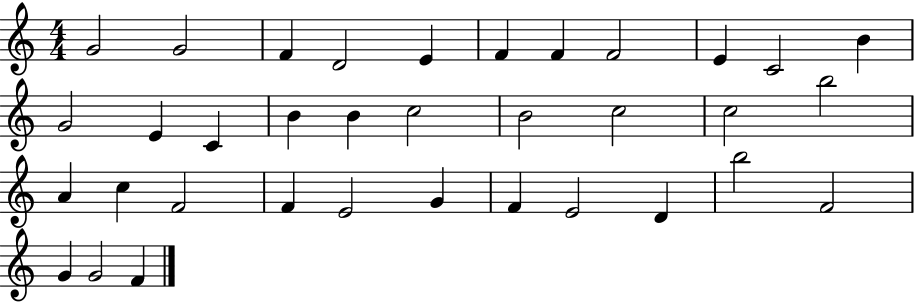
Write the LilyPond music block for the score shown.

{
  \clef treble
  \numericTimeSignature
  \time 4/4
  \key c \major
  g'2 g'2 | f'4 d'2 e'4 | f'4 f'4 f'2 | e'4 c'2 b'4 | \break g'2 e'4 c'4 | b'4 b'4 c''2 | b'2 c''2 | c''2 b''2 | \break a'4 c''4 f'2 | f'4 e'2 g'4 | f'4 e'2 d'4 | b''2 f'2 | \break g'4 g'2 f'4 | \bar "|."
}